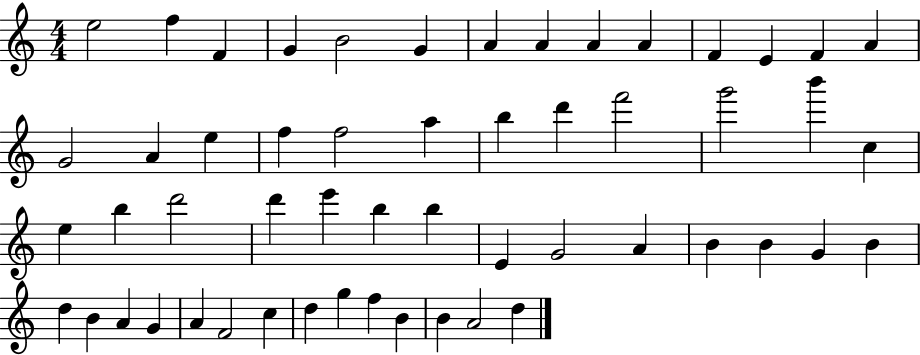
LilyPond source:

{
  \clef treble
  \numericTimeSignature
  \time 4/4
  \key c \major
  e''2 f''4 f'4 | g'4 b'2 g'4 | a'4 a'4 a'4 a'4 | f'4 e'4 f'4 a'4 | \break g'2 a'4 e''4 | f''4 f''2 a''4 | b''4 d'''4 f'''2 | g'''2 b'''4 c''4 | \break e''4 b''4 d'''2 | d'''4 e'''4 b''4 b''4 | e'4 g'2 a'4 | b'4 b'4 g'4 b'4 | \break d''4 b'4 a'4 g'4 | a'4 f'2 c''4 | d''4 g''4 f''4 b'4 | b'4 a'2 d''4 | \break \bar "|."
}